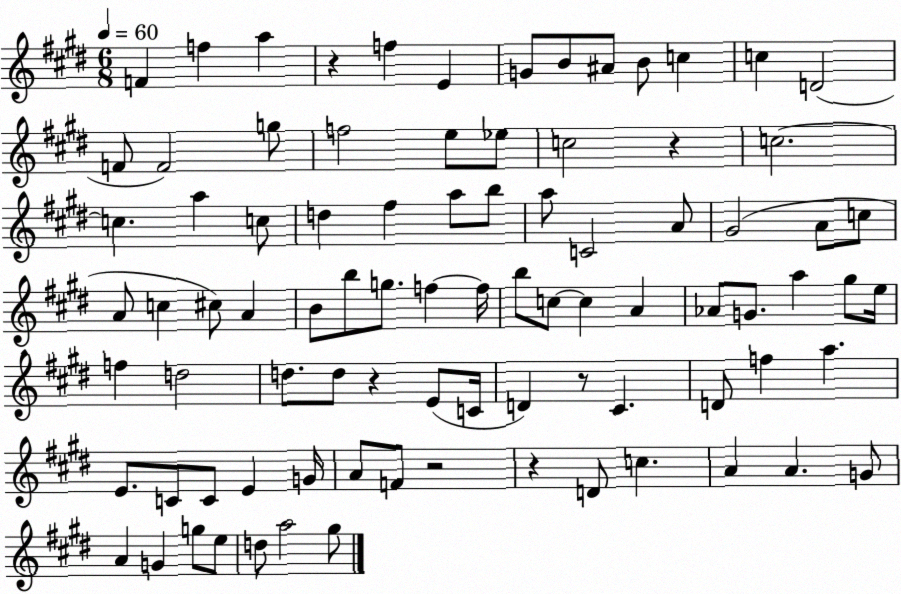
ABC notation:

X:1
T:
M:6/8
L:1/8
Q:1/4=60
K:E
=F2 =f2 a2 | z2 =f2 E2 | =G B ^A B =c2 | =c2 (=D4 |
=F =F4) =g | =f4 e _e | =c4 z2 | =c6- |
=c3 a2 =c | =d2 f2 a b | a =C4 A | (G4 A =c |
A =c2 ^c) A2 | B b =g3/2 =f2- =f/2 | b =c- =c2 A2 | _A =G3/2 =a2 ^g e/2 |
=f2 =d4 | =d3/2 =d z2 (E =C/2 | =D2) z C3 | =D =f2 a3 |
E3/2 =C =C E2 =G/2 | A =F z4 | z2 =D =c3 | A2 A3 =G |
A2 =G2 =g e | =d a4 g |]